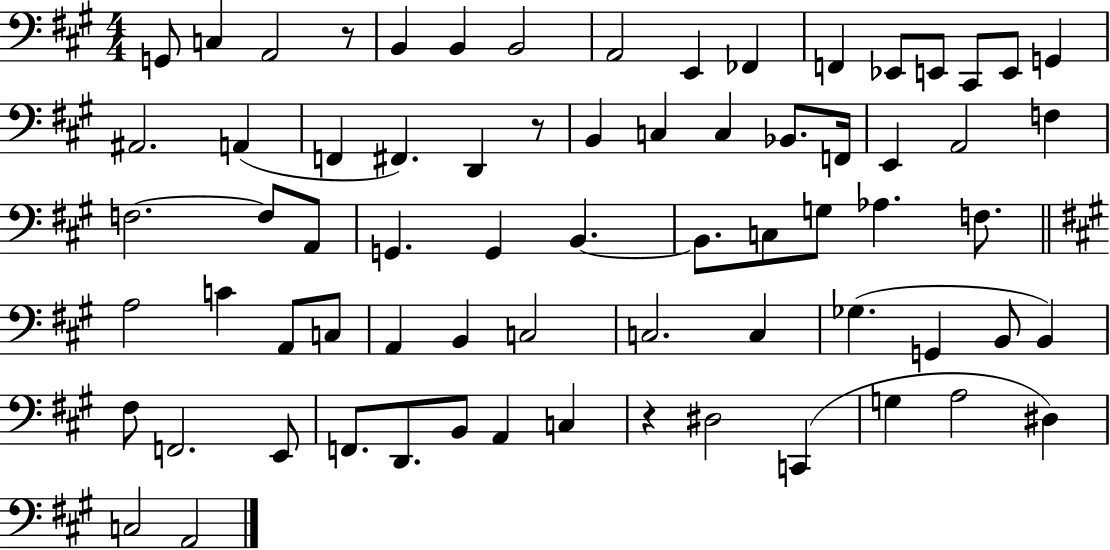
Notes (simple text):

G2/e C3/q A2/h R/e B2/q B2/q B2/h A2/h E2/q Fb2/q F2/q Eb2/e E2/e C#2/e E2/e G2/q A#2/h. A2/q F2/q F#2/q. D2/q R/e B2/q C3/q C3/q Bb2/e. F2/s E2/q A2/h F3/q F3/h. F3/e A2/e G2/q. G2/q B2/q. B2/e. C3/e G3/e Ab3/q. F3/e. A3/h C4/q A2/e C3/e A2/q B2/q C3/h C3/h. C3/q Gb3/q. G2/q B2/e B2/q F#3/e F2/h. E2/e F2/e. D2/e. B2/e A2/q C3/q R/q D#3/h C2/q G3/q A3/h D#3/q C3/h A2/h